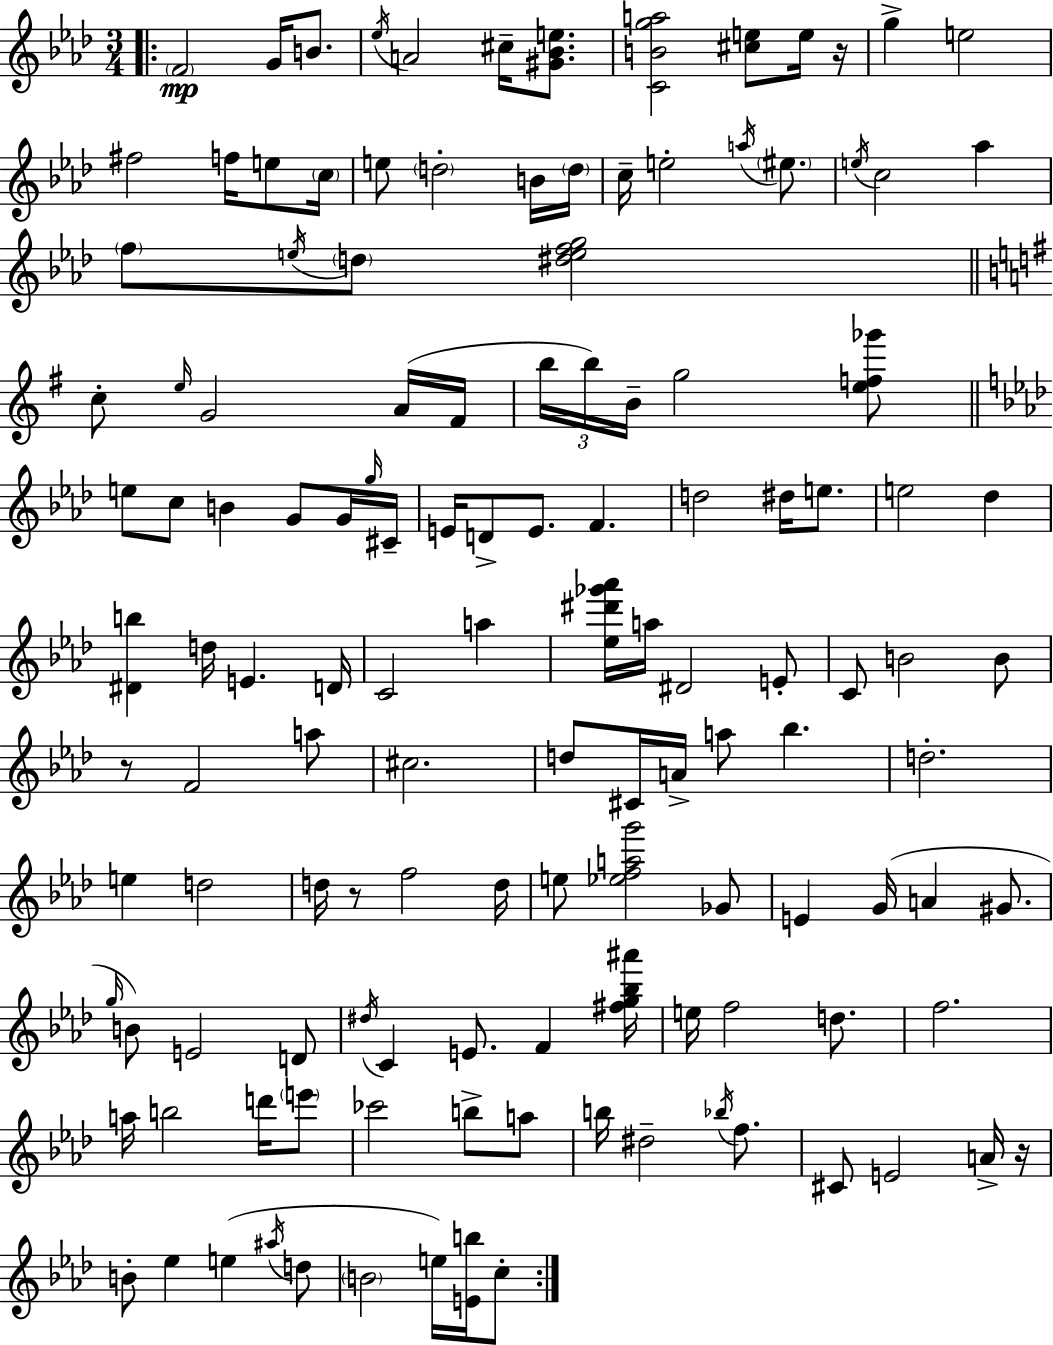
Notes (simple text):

F4/h G4/s B4/e. {Eb5/s} A4/h C#5/s [G#4,Bb4,E5]/e. [C4,B4,G5,A5]/h [C#5,E5]/e E5/s R/s G5/q E5/h F#5/h F5/s E5/e C5/s E5/e D5/h B4/s D5/s C5/s E5/h {A5/s} E#5/e. {E5/s} C5/h Ab5/q F5/e {E5/s} D5/e [D#5,E5,F5,G5]/h C5/e {E5/s} G4/h A4/s F#4/s 3(B5/s B5/s B4/s) G5/h [E5,F5,Gb6]/e E5/e C5/e B4/q G4/e G4/s {G5/s} C#4/s E4/s D4/e E4/e. F4/q. D5/h D#5/s E5/e. E5/h Db5/q [D#4,B5]/q D5/s E4/q. D4/s C4/h A5/q [Eb5,D#6,Gb6,Ab6]/s A5/s D#4/h E4/e C4/e B4/h B4/e R/e F4/h A5/e C#5/h. D5/e C#4/s A4/s A5/e Bb5/q. D5/h. E5/q D5/h D5/s R/e F5/h D5/s E5/e [Eb5,F5,A5,G6]/h Gb4/e E4/q G4/s A4/q G#4/e. {G5/s} B4/e E4/h D4/e {D#5/s} C4/q E4/e. F4/q [F#5,G5,Bb5,A#6]/s E5/s F5/h D5/e. F5/h. A5/s B5/h D6/s E6/e Cb6/h B5/e A5/e B5/s D#5/h {Bb5/s} F5/e. C#4/e E4/h A4/s R/s B4/e Eb5/q E5/q {A#5/s} D5/e B4/h E5/s [E4,B5]/s C5/e